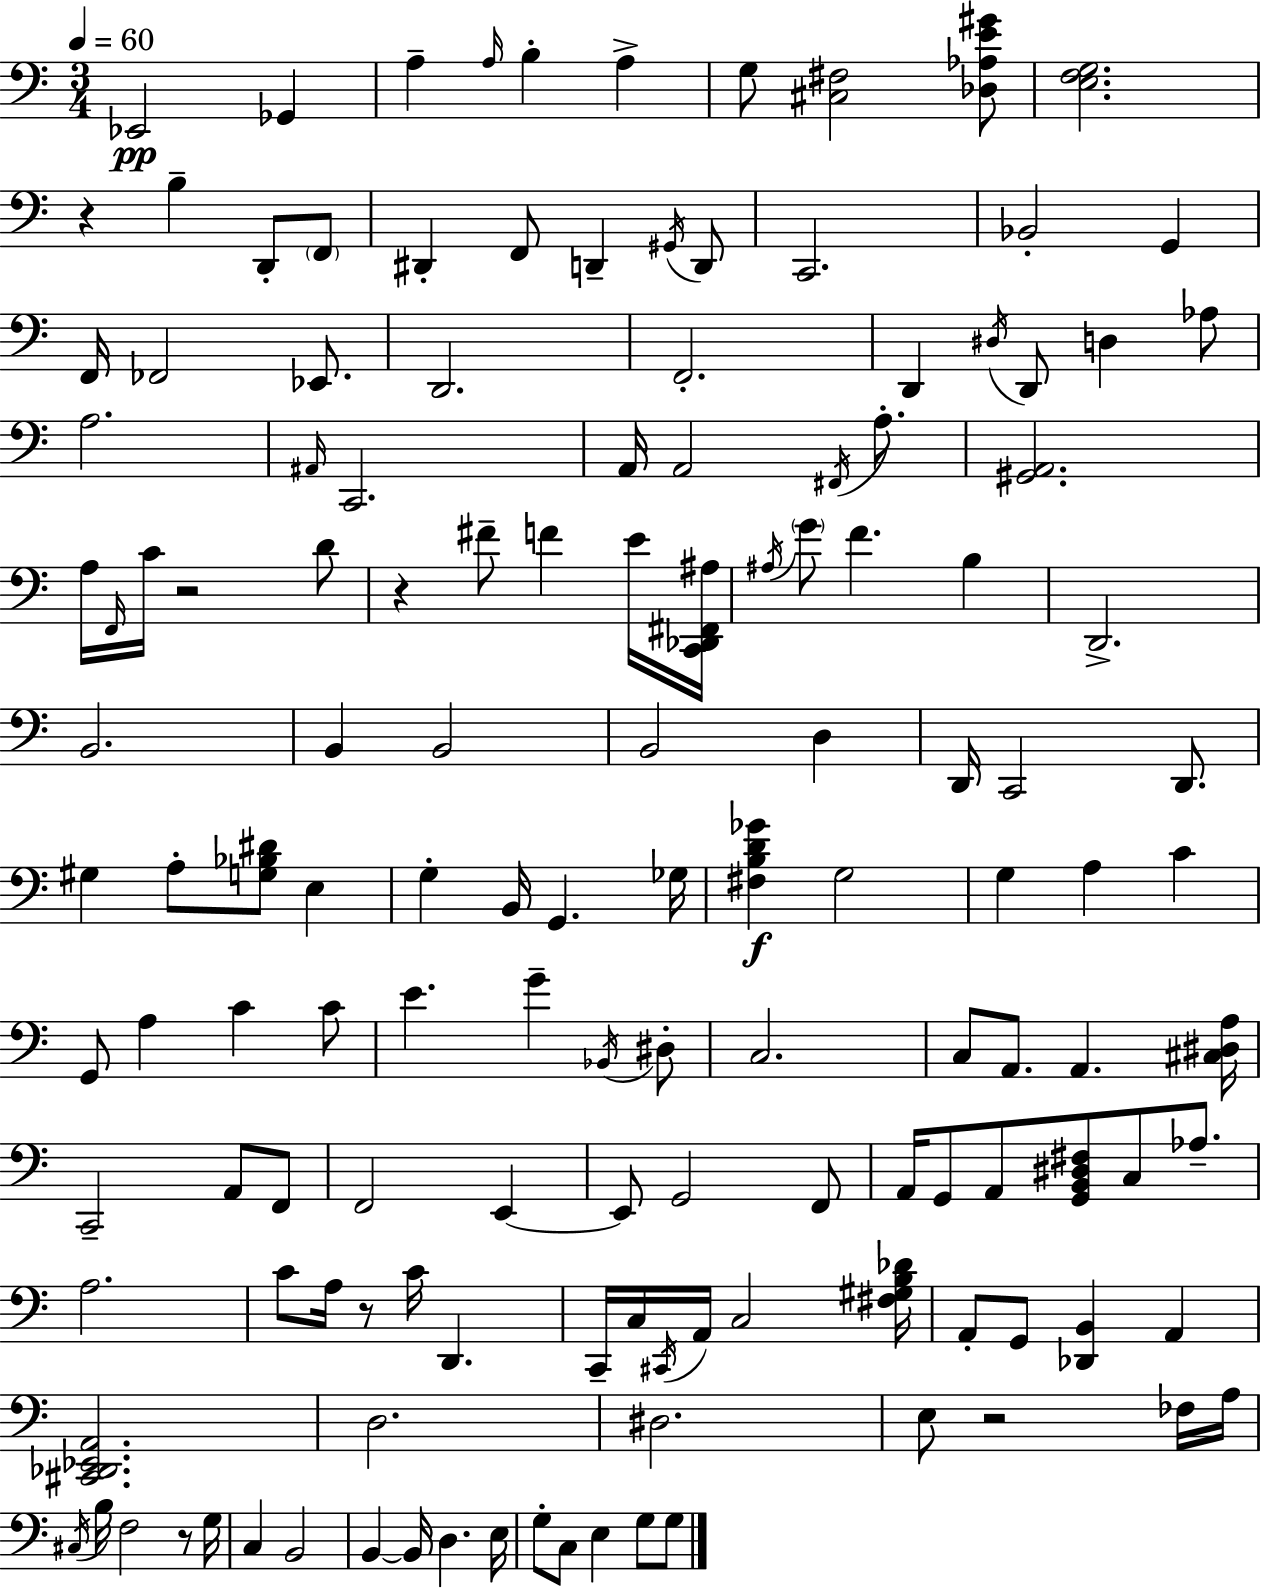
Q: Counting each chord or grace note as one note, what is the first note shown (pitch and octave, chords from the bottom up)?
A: Eb2